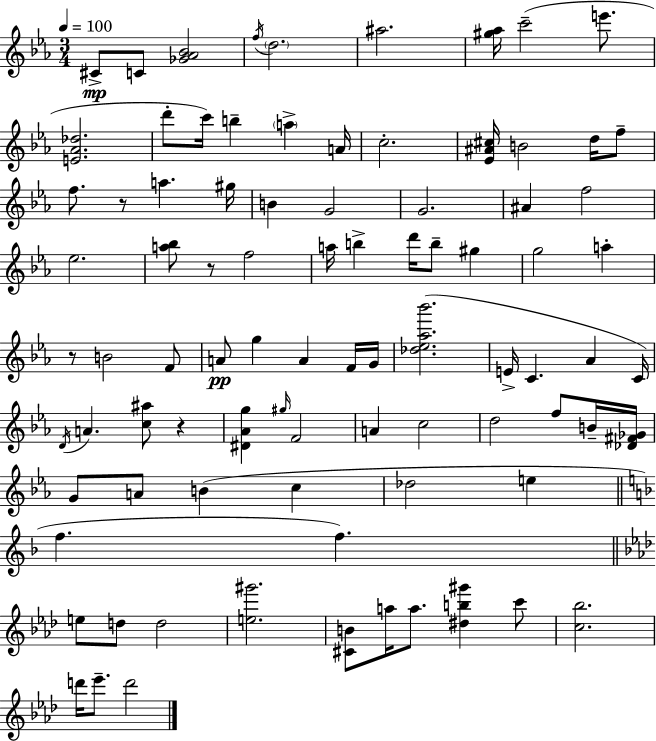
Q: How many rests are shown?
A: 4